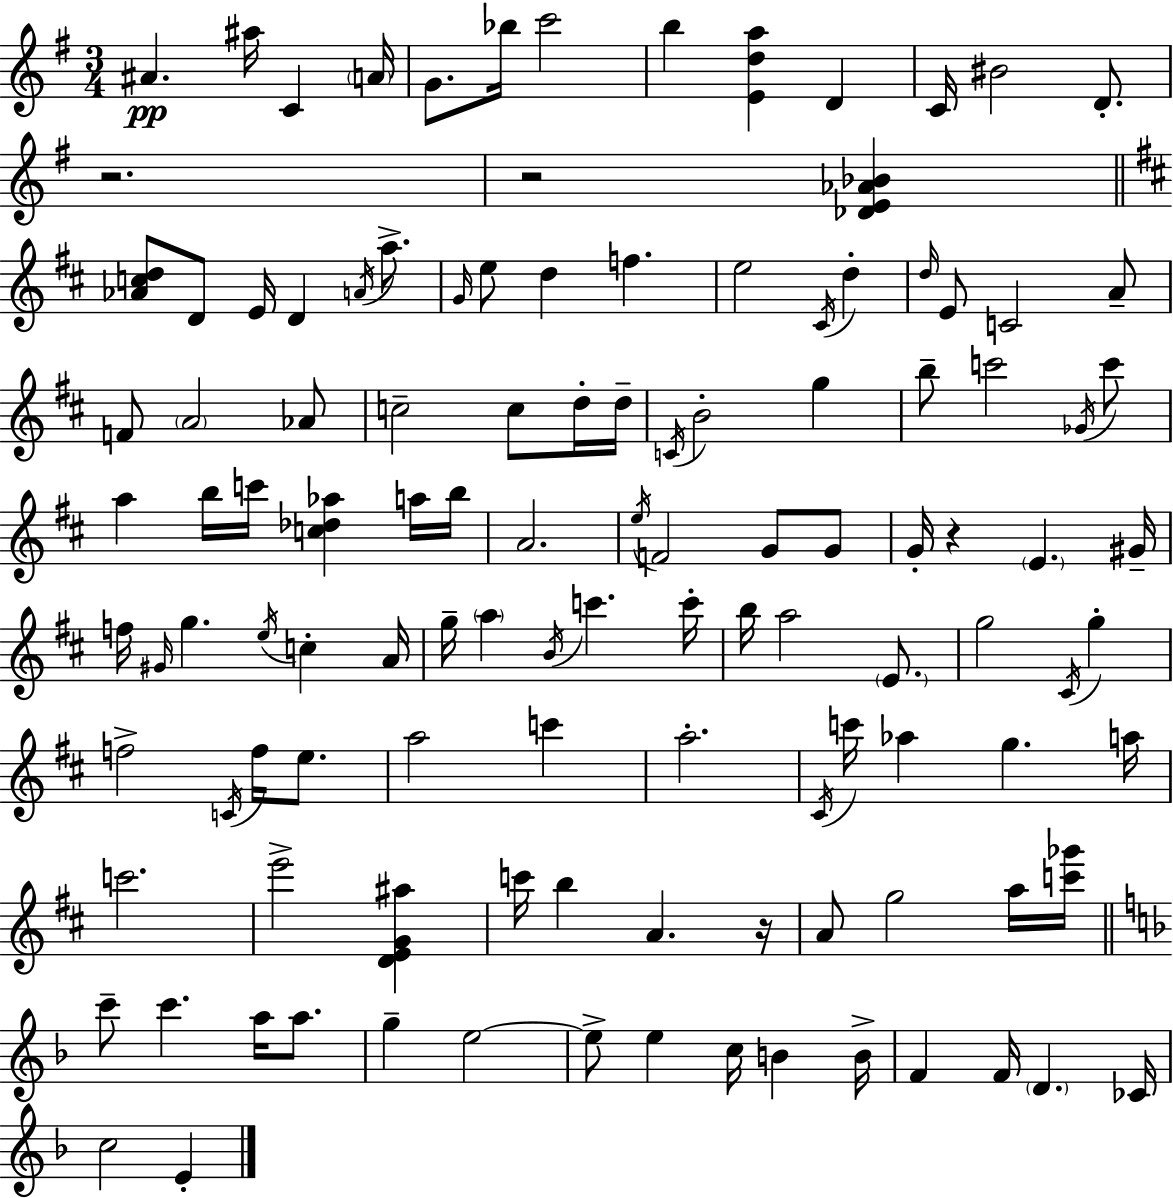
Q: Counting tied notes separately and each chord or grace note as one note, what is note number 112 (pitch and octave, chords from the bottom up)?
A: D4